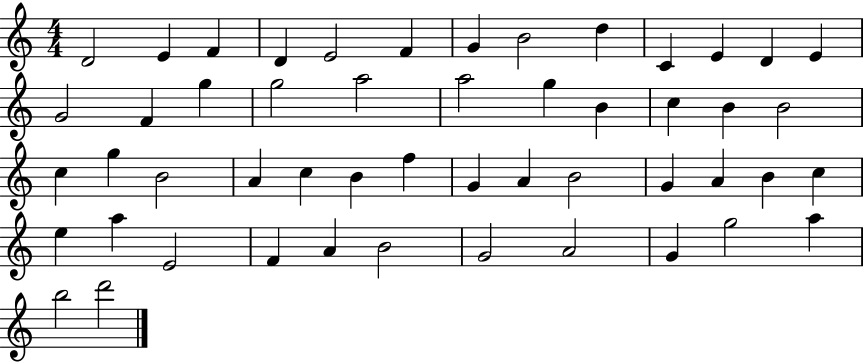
X:1
T:
M:4/4
L:1/8
K:C
D4 E2 F2 | D2 E4 F2 | G2 B4 d2 | C2 E2 D2 E2 |
G4 F2 g2 | g4 a4 | a4 g2 B2 | c2 B2 B4 |
c2 g2 B4 | A2 c2 B2 f2 | G2 A2 B4 | G2 A2 B2 c2 |
e2 a2 E4 | F2 A2 B4 | G4 A4 | G2 g4 a2 |
b4 d'4 |]